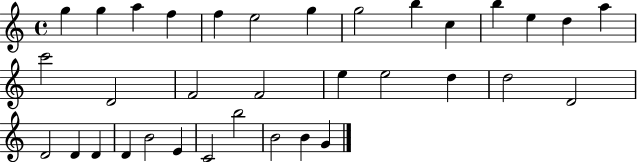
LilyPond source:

{
  \clef treble
  \time 4/4
  \defaultTimeSignature
  \key c \major
  g''4 g''4 a''4 f''4 | f''4 e''2 g''4 | g''2 b''4 c''4 | b''4 e''4 d''4 a''4 | \break c'''2 d'2 | f'2 f'2 | e''4 e''2 d''4 | d''2 d'2 | \break d'2 d'4 d'4 | d'4 b'2 e'4 | c'2 b''2 | b'2 b'4 g'4 | \break \bar "|."
}